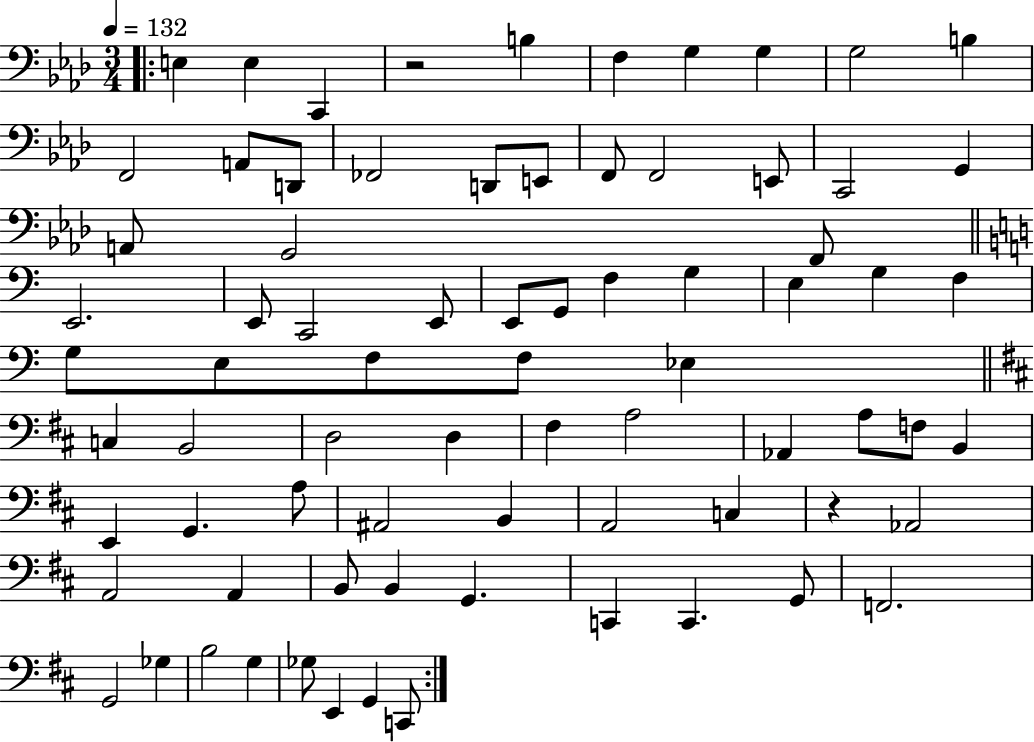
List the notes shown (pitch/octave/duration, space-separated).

E3/q E3/q C2/q R/h B3/q F3/q G3/q G3/q G3/h B3/q F2/h A2/e D2/e Fb2/h D2/e E2/e F2/e F2/h E2/e C2/h G2/q A2/e G2/h F2/e E2/h. E2/e C2/h E2/e E2/e G2/e F3/q G3/q E3/q G3/q F3/q G3/e E3/e F3/e F3/e Eb3/q C3/q B2/h D3/h D3/q F#3/q A3/h Ab2/q A3/e F3/e B2/q E2/q G2/q. A3/e A#2/h B2/q A2/h C3/q R/q Ab2/h A2/h A2/q B2/e B2/q G2/q. C2/q C2/q. G2/e F2/h. G2/h Gb3/q B3/h G3/q Gb3/e E2/q G2/q C2/e